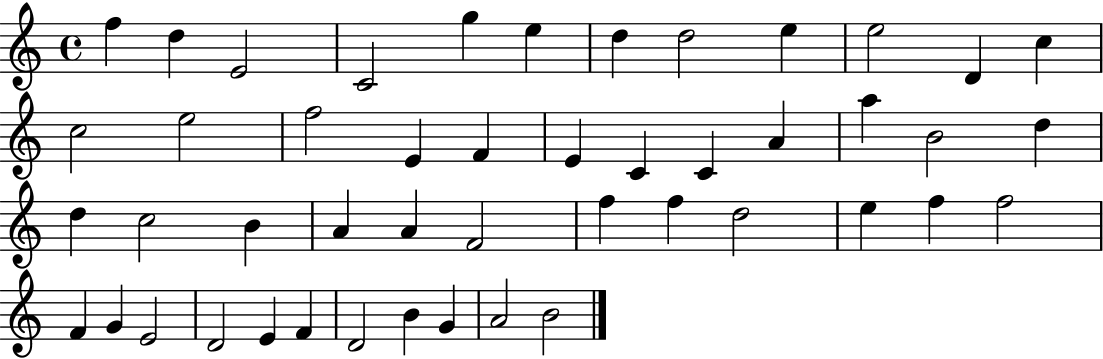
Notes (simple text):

F5/q D5/q E4/h C4/h G5/q E5/q D5/q D5/h E5/q E5/h D4/q C5/q C5/h E5/h F5/h E4/q F4/q E4/q C4/q C4/q A4/q A5/q B4/h D5/q D5/q C5/h B4/q A4/q A4/q F4/h F5/q F5/q D5/h E5/q F5/q F5/h F4/q G4/q E4/h D4/h E4/q F4/q D4/h B4/q G4/q A4/h B4/h